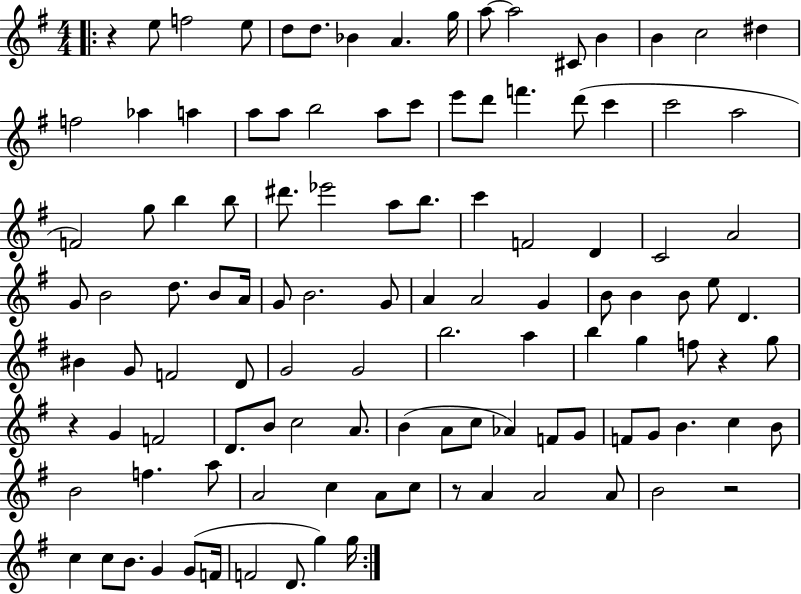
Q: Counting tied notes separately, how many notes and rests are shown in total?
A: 114